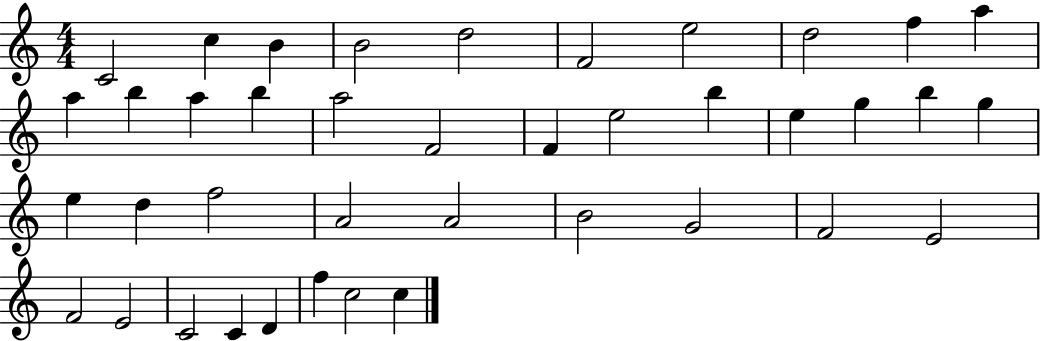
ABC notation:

X:1
T:
M:4/4
L:1/8
K:C
C4 c2 B2 | B4 d4 | F4 e4 | d4 f2 a2 |
a2 b2 a2 b2 | a4 F4 | F2 e4 b2 | e2 g2 b2 g2 |
e2 d2 f4 | A4 A4 | B4 G4 | F4 E4 |
F4 E4 | C4 C2 D2 | f2 c4 c2 |]